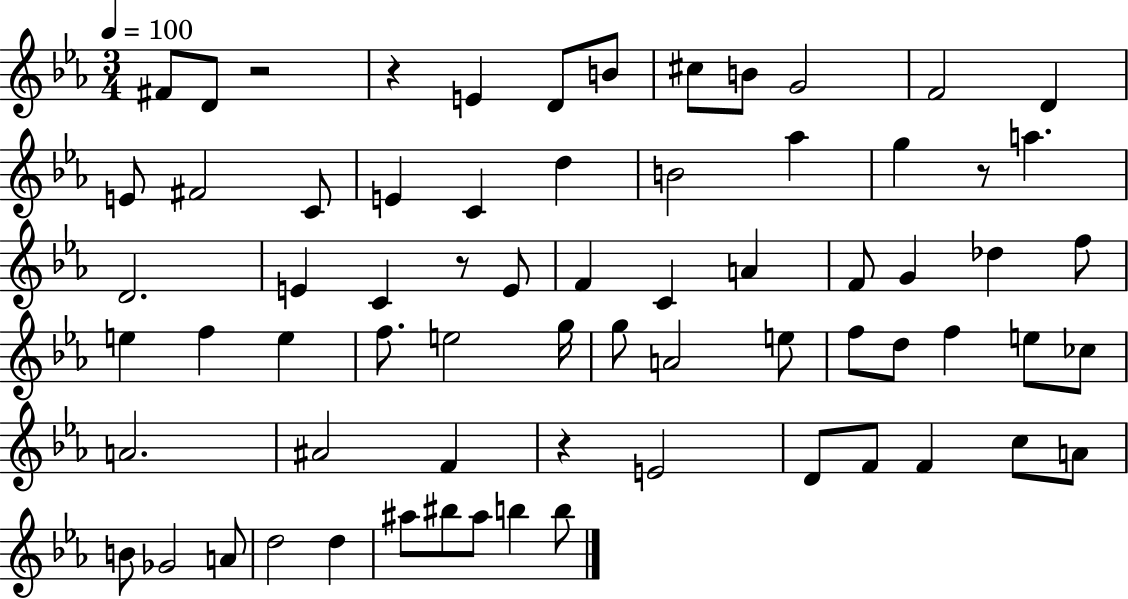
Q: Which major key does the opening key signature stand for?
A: Eb major